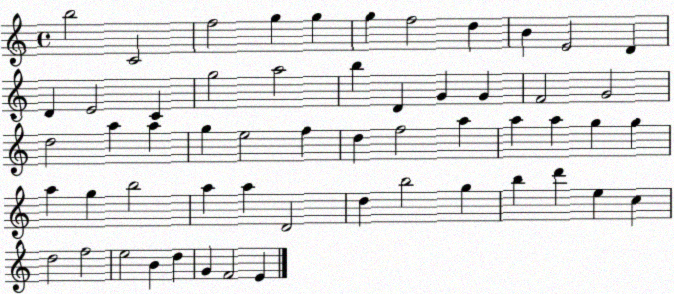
X:1
T:
M:C
L:1/8
K:C
b4 C4 | f4 g2 g2 | g2 f4 d2 | B2 E4 D2 |
D2 E4 C2 | g4 a4 | b2 D2 G2 G2 | F4 G4 |
d4 a2 a2 | g2 e4 f2 | d2 f4 a2 | a2 a2 g2 g2 |
a2 g2 b4 | a2 a2 D4 | d2 b4 g2 | b2 d'2 e2 c2 |
d4 f4 | e4 B2 d2 | G2 F4 E2 |]